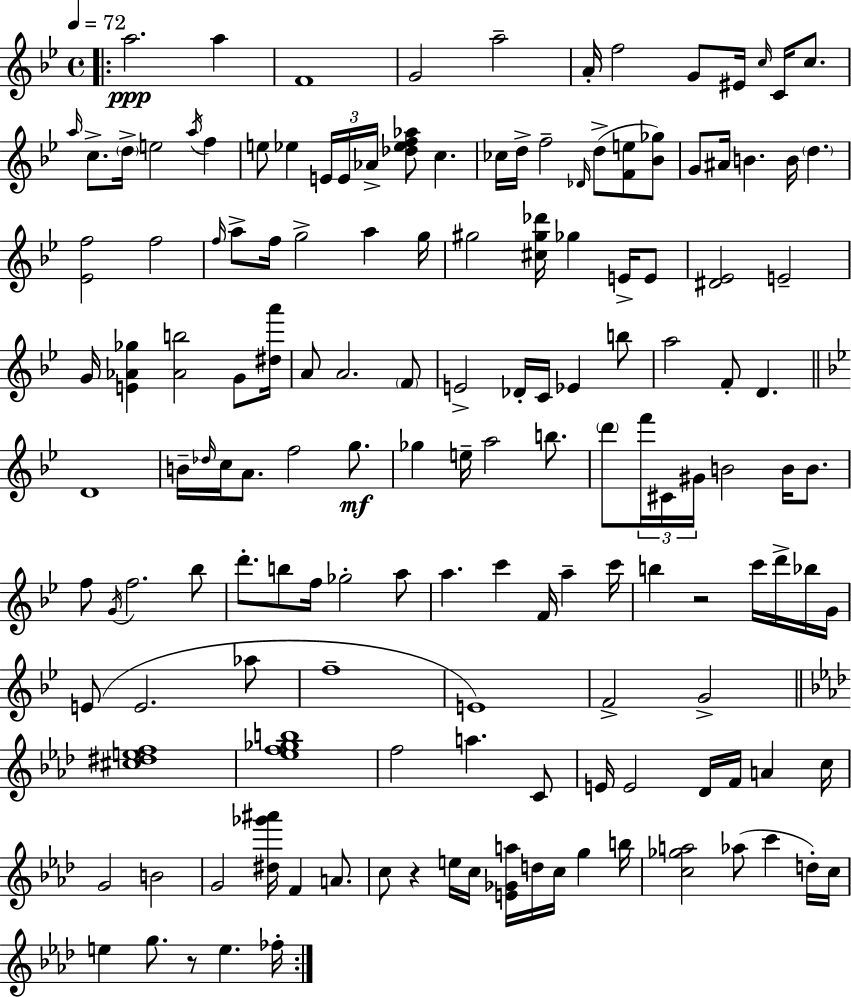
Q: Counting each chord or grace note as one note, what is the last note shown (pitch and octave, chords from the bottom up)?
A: Fb5